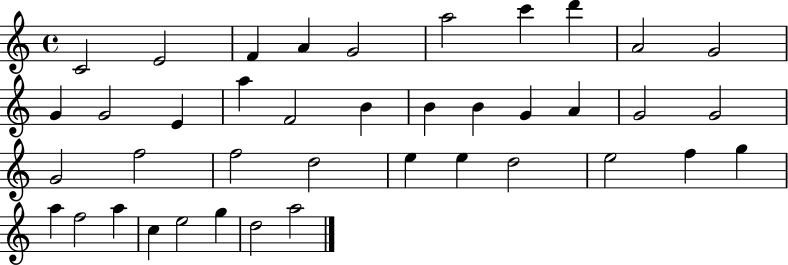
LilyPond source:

{
  \clef treble
  \time 4/4
  \defaultTimeSignature
  \key c \major
  c'2 e'2 | f'4 a'4 g'2 | a''2 c'''4 d'''4 | a'2 g'2 | \break g'4 g'2 e'4 | a''4 f'2 b'4 | b'4 b'4 g'4 a'4 | g'2 g'2 | \break g'2 f''2 | f''2 d''2 | e''4 e''4 d''2 | e''2 f''4 g''4 | \break a''4 f''2 a''4 | c''4 e''2 g''4 | d''2 a''2 | \bar "|."
}